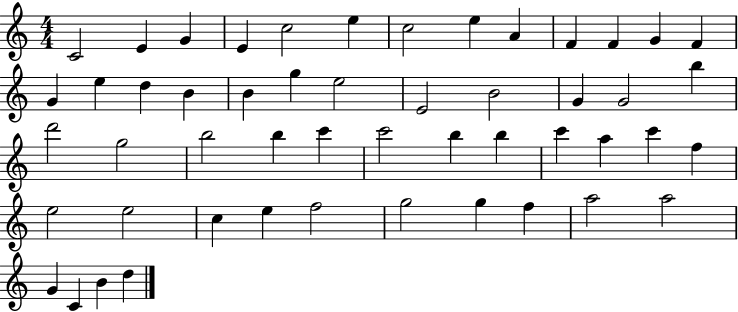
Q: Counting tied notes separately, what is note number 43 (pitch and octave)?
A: G5